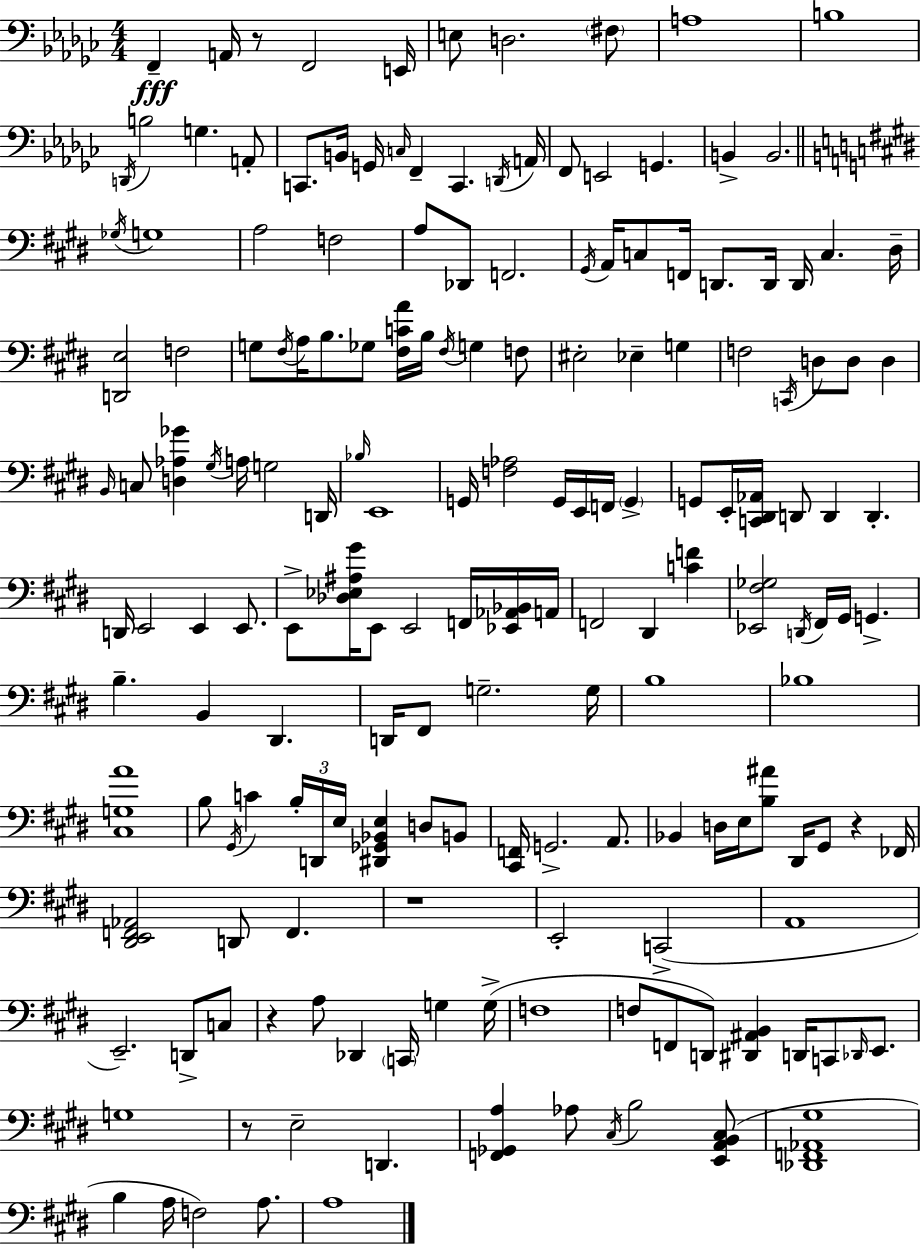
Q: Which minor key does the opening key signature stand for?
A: Eb minor